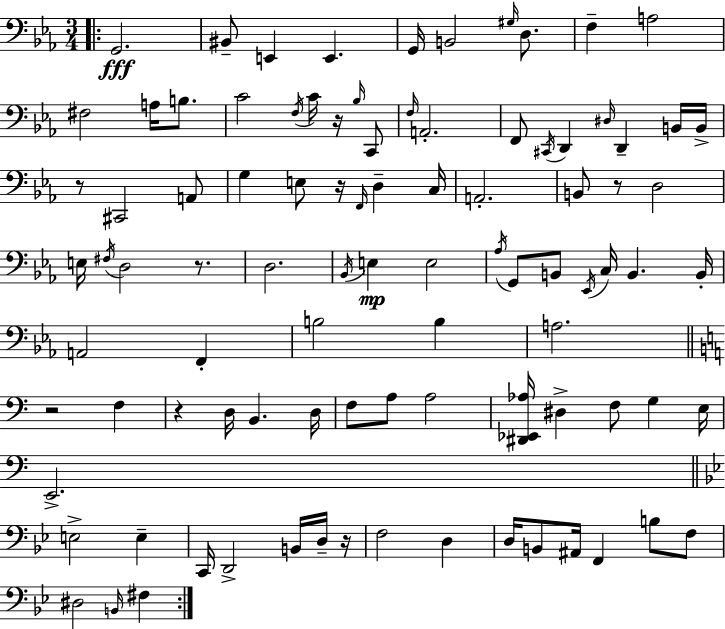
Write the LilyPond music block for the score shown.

{
  \clef bass
  \numericTimeSignature
  \time 3/4
  \key c \minor
  \repeat volta 2 { \bar ".|:" g,2.\fff | bis,8-- e,4 e,4. | g,16 b,2 \grace { gis16 } d8. | f4-- a2 | \break fis2 a16 b8. | c'2 \acciaccatura { f16 } c'16 r16 \grace { bes16 } c,8 | \grace { f16 } a,2.-. | f,8 \acciaccatura { cis,16 } d,4 \grace { dis16 } d,4-- b,16 b,16-> | \break r8 cis,2 a,8 | g4 e8 r16 \grace { f,16 } d4-- c16 | a,2.-. | b,8 r8 d2 | \break e16 \acciaccatura { fis16 } d2 r8. | d2. | \acciaccatura { bes,16 } e4\mp e2 | \acciaccatura { aes16 } g,8 b,8 \acciaccatura { ees,16 } c16 b,4. b,16-. | \break a,2 f,4-. | b2 b4 | a2. | \bar "||" \break \key c \major r2 f4 | r4 d16 b,4. d16 | f8 a8 a2 | <dis, ees, aes>16 dis4-> f8 g4 e16 | \break e,2.-> | \bar "||" \break \key g \minor e2-> e4-- | c,16 d,2-> b,16 d16-- r16 | f2 d4 | d16 b,8 ais,16 f,4 b8 f8 | \break dis2 \grace { b,16 } fis4 | }
}